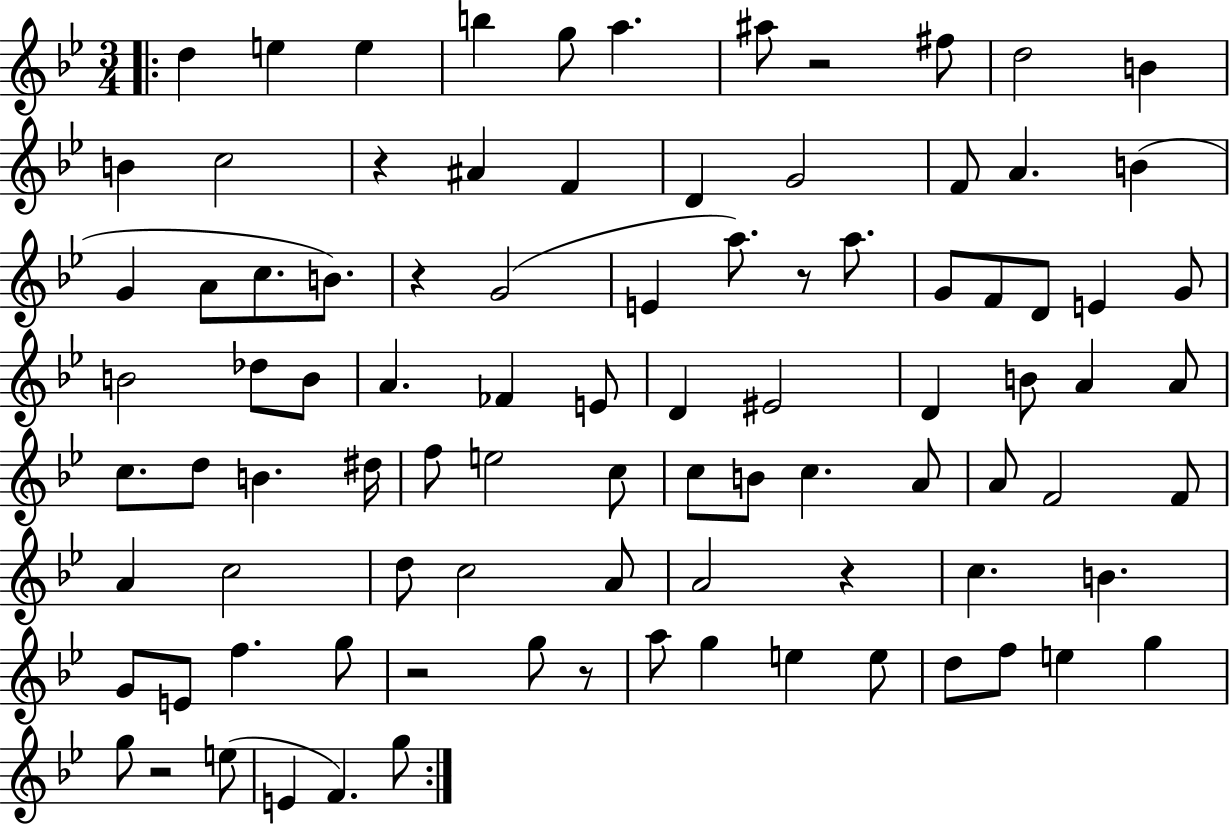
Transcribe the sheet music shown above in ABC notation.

X:1
T:
M:3/4
L:1/8
K:Bb
|: d2 =e2 =e2 | =b2 g a3 | ^a z4 ^f | d4 =B2 |
=B2 c4 | z2 ^A2 F2 | D2 G4 | F A3 (=B2 |
G2 A c3/2 =B3/2) | z2 (G4 | =E2 a3/2) z a3/2 | G F D =E2 G |
=B4 _d =B | A3 _F2 =E | D2 ^E4 | D2 =B A2 A |
c3/2 d =B3 ^d/2 | f =e4 c | c =B c3 A | A F4 F |
A2 c4 | d c4 A | A4 z2 | c3 =B3 |
G =E f3 g | z4 g z | a g2 =e2 =e | d f =e2 g2 |
g z4 (=e | =E2 F3) g :|